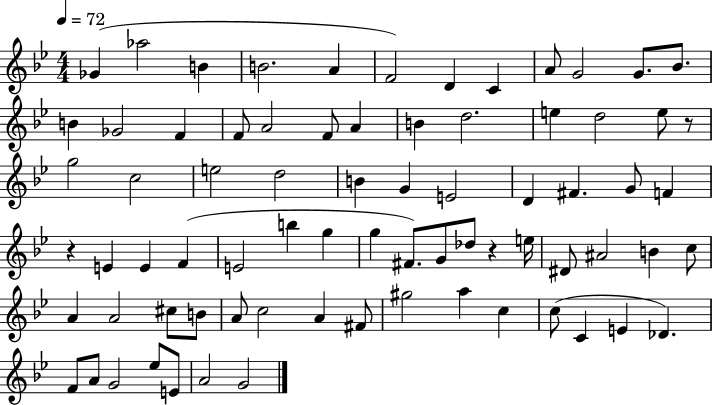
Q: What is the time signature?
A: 4/4